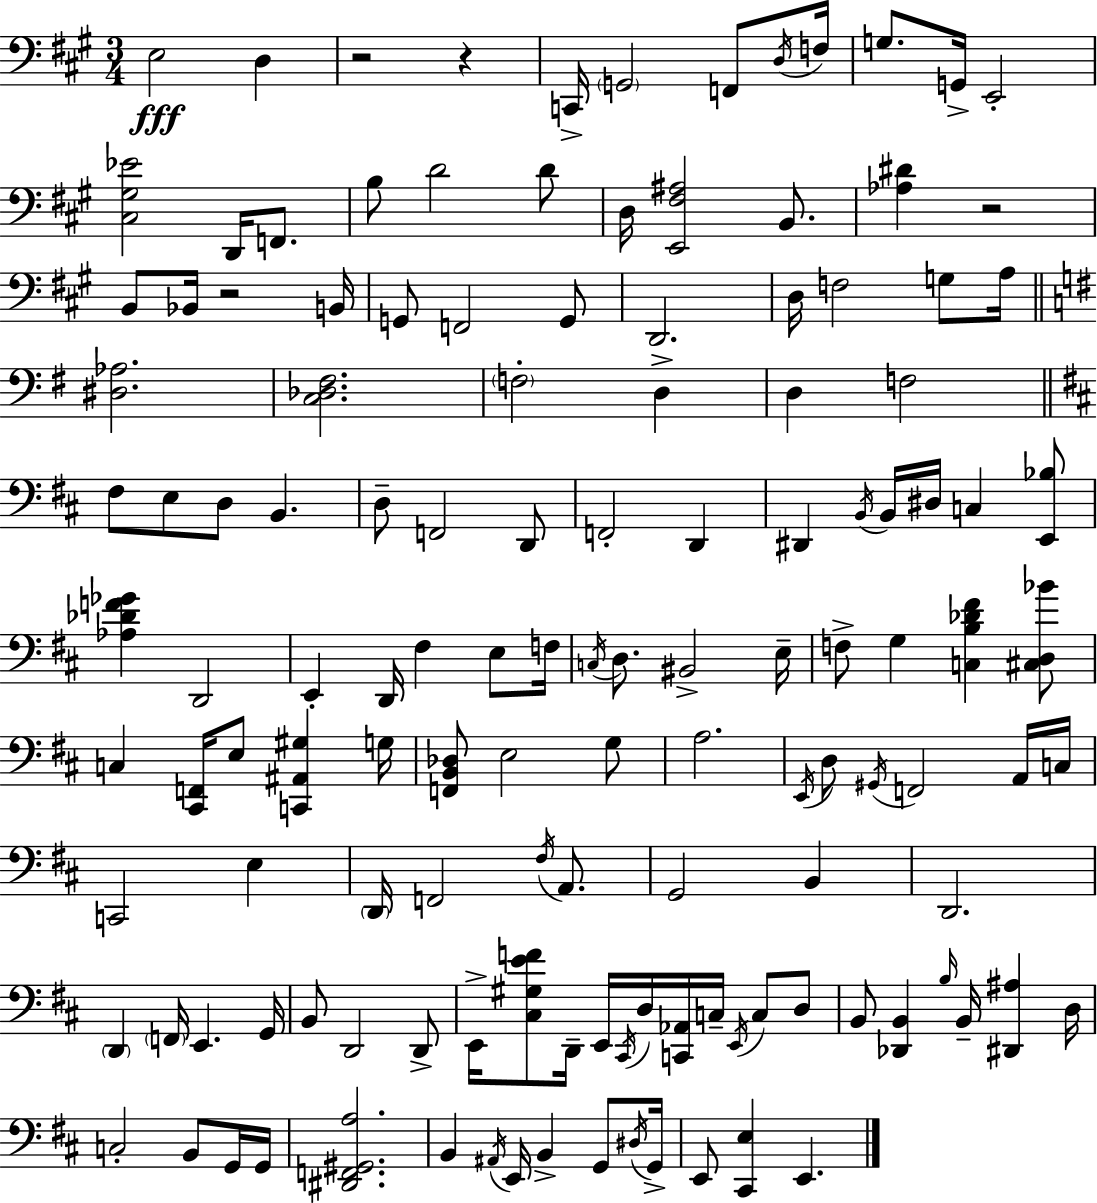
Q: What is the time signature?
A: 3/4